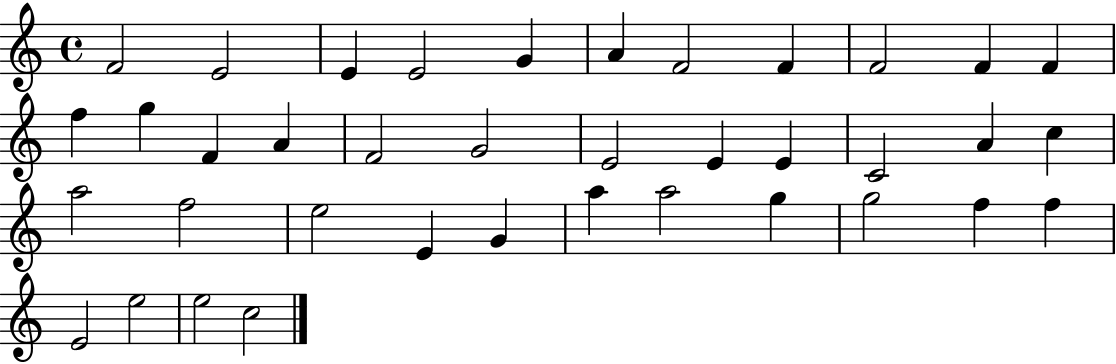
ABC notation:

X:1
T:
M:C
L:1/8
K:C
F4 E4 | E2 E4 G2 | A2 F4 F2 | F4 F2 F2 |
f2 g2 F2 A2 | F4 G4 | E4 E2 E2 | C4 A2 c2 |
a4 f4 | e4 E2 G2 | a2 a4 g2 | g4 f2 f2 |
E4 e4 | e4 c4 |]